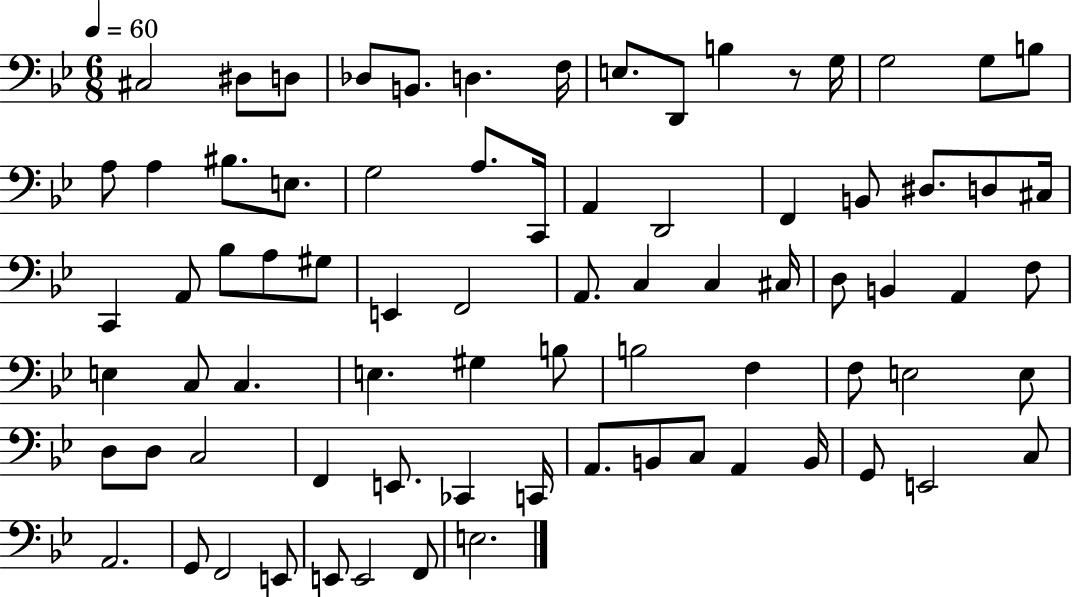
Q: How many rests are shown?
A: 1